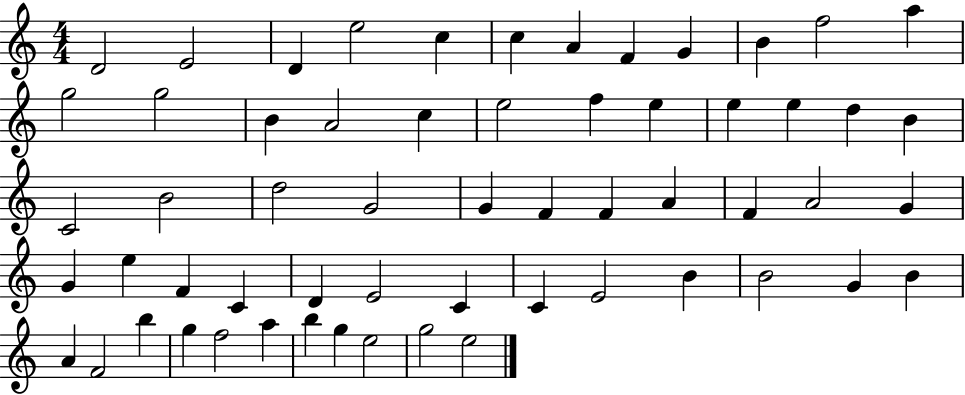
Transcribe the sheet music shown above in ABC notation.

X:1
T:
M:4/4
L:1/8
K:C
D4 E4 | D2 e4 c2 | c2 A2 F2 G2 | B2 f4 a2 |
g4 g4 | B2 A4 c2 | e4 f2 e2 | e2 e2 d2 B2 |
C4 B4 | d4 G4 | G2 F2 F2 A2 | F2 A4 G2 |
G2 e2 F2 C2 | D2 E4 C2 | C2 E4 B2 | B4 G2 B2 |
A2 F4 b2 | g2 f4 a2 | b2 g2 e4 | g4 e4 |]